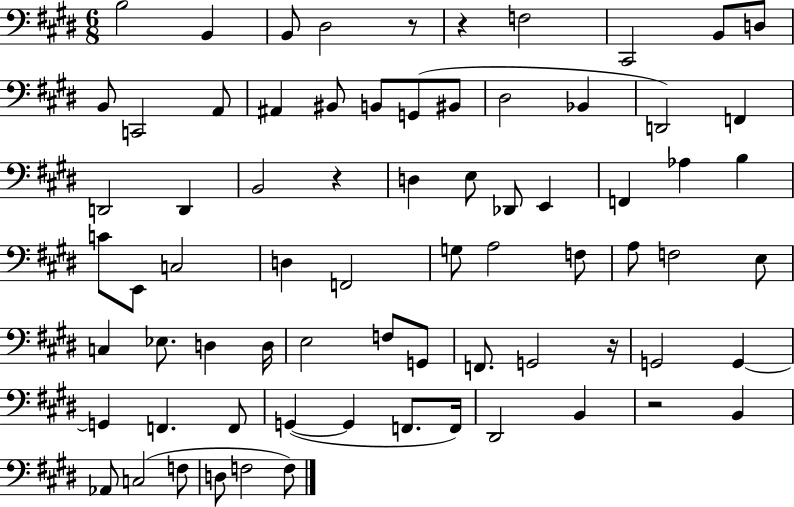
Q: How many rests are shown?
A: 5